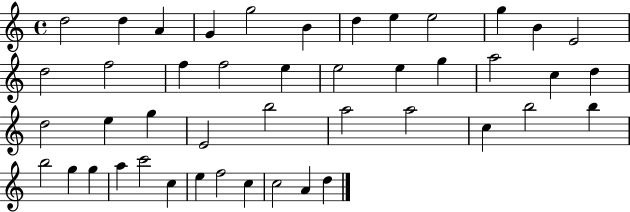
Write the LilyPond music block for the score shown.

{
  \clef treble
  \time 4/4
  \defaultTimeSignature
  \key c \major
  d''2 d''4 a'4 | g'4 g''2 b'4 | d''4 e''4 e''2 | g''4 b'4 e'2 | \break d''2 f''2 | f''4 f''2 e''4 | e''2 e''4 g''4 | a''2 c''4 d''4 | \break d''2 e''4 g''4 | e'2 b''2 | a''2 a''2 | c''4 b''2 b''4 | \break b''2 g''4 g''4 | a''4 c'''2 c''4 | e''4 f''2 c''4 | c''2 a'4 d''4 | \break \bar "|."
}